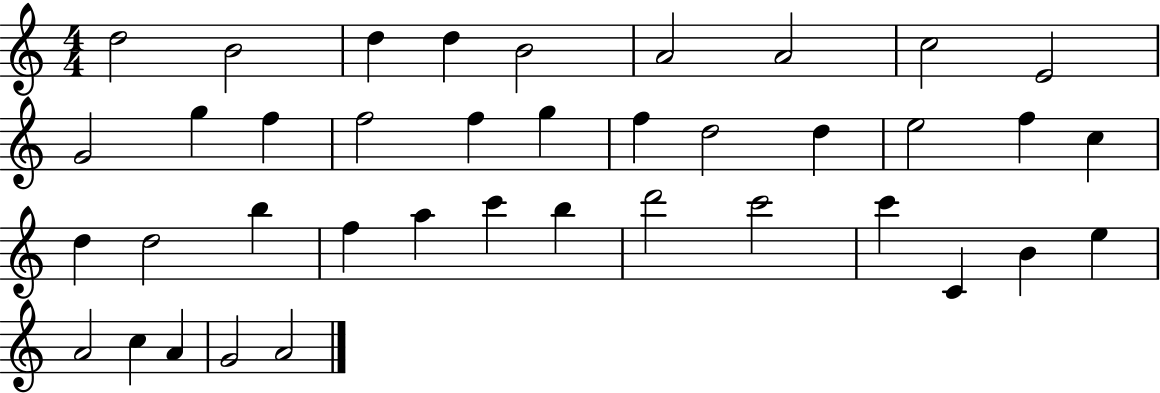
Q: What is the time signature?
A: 4/4